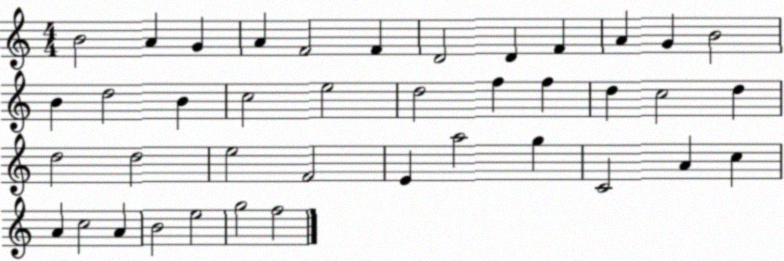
X:1
T:
M:4/4
L:1/8
K:C
B4 A2 G2 | A2 F4 F2 | D4 D2 F2 | A2 G2 B4 |
B2 d4 B2 | c4 e4 | d4 f2 f2 | d2 c4 d2 |
d4 d4 | e4 F4 | E2 a4 g2 | C4 A2 c2 |
A2 c4 A2 | B4 e4 | g4 f4 |]